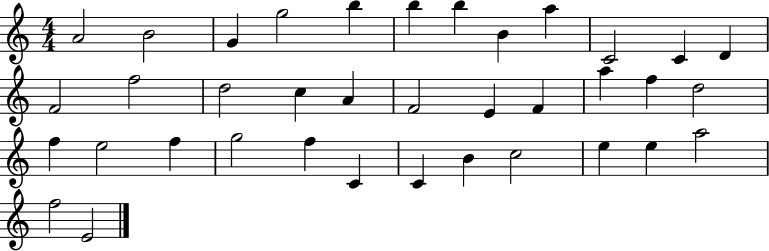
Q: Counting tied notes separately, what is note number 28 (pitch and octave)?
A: F5